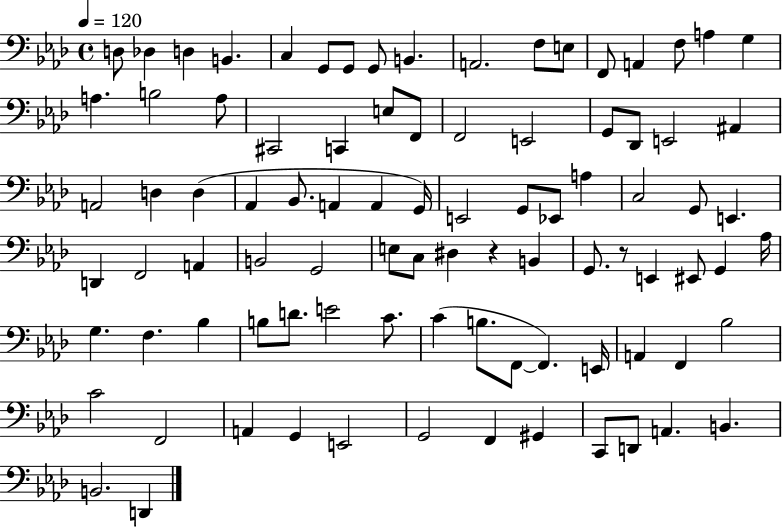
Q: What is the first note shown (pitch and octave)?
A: D3